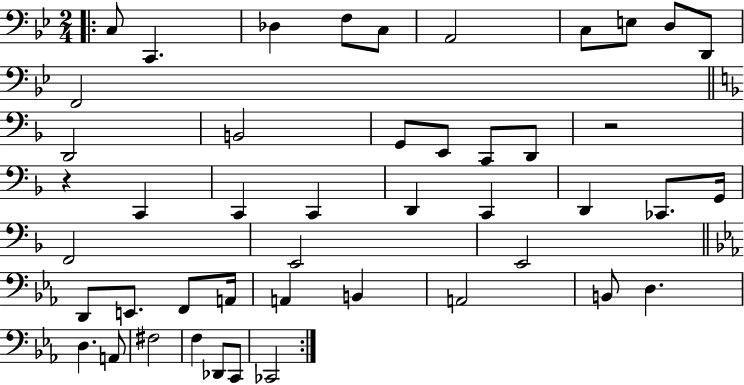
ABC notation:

X:1
T:
M:2/4
L:1/8
K:Bb clef=bass
|: C, C,,3 | _D,2 F, C, | A,,4 | C, =E, D, D,, |
F,,4 ||
K:Dm clef=bass
D,,4 | =B,,4 | G,, E,, C,, D,, | z4 |
z2 C,,2 | C,,2 C,,2 | D,,2 C,,2 | D,,2 _C,,3/2 G,,/2 |
F,,4 | E,,4 | E,,4 ||
K:Eb clef=bass
D,, =E,,3/2 F,, =A,,/2 | =A,,2 =B,,2 | =A,,4 | =B,, D,3 |
D,3 =A,, | ^F,4 | F,2 _D,, C,, | _C,,4 :|